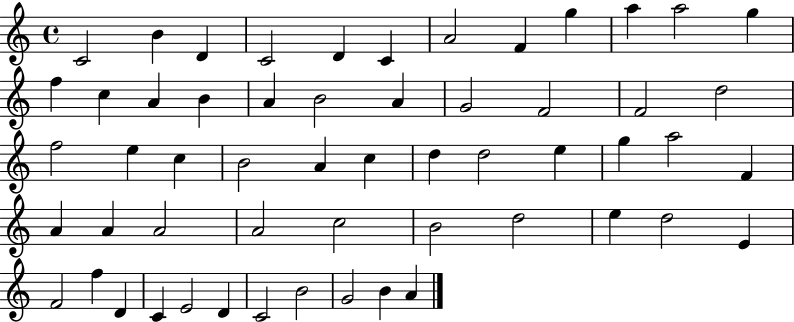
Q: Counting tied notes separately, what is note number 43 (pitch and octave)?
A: E5